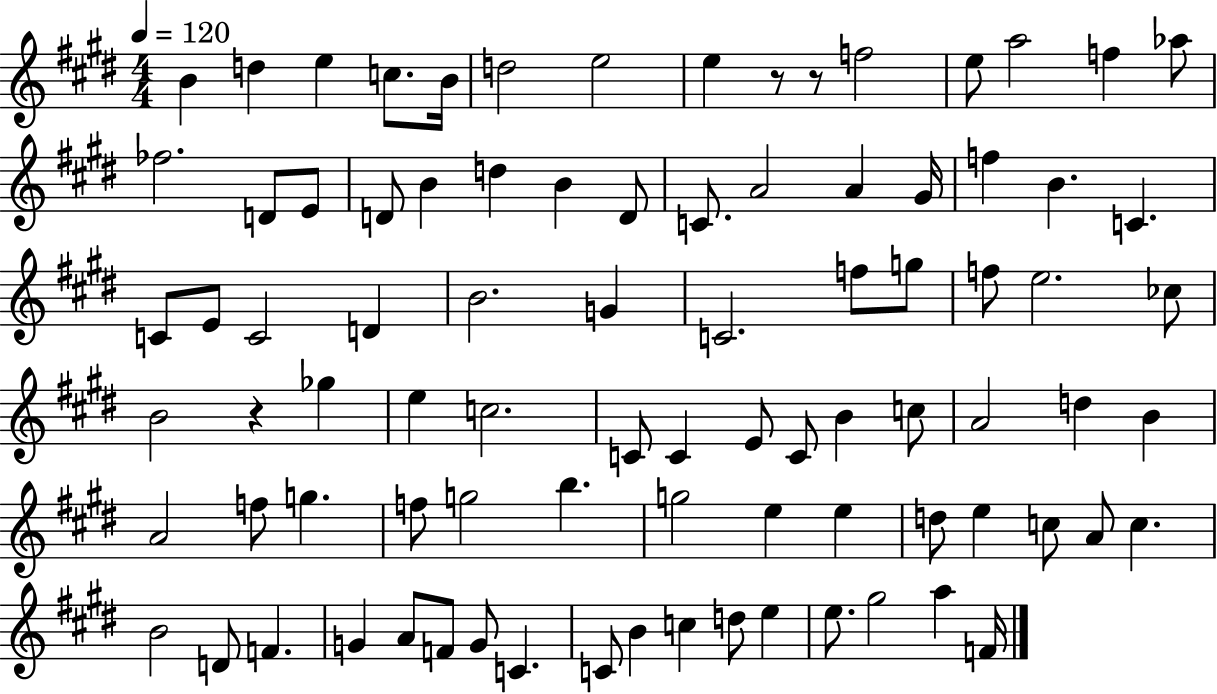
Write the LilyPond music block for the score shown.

{
  \clef treble
  \numericTimeSignature
  \time 4/4
  \key e \major
  \tempo 4 = 120
  b'4 d''4 e''4 c''8. b'16 | d''2 e''2 | e''4 r8 r8 f''2 | e''8 a''2 f''4 aes''8 | \break fes''2. d'8 e'8 | d'8 b'4 d''4 b'4 d'8 | c'8. a'2 a'4 gis'16 | f''4 b'4. c'4. | \break c'8 e'8 c'2 d'4 | b'2. g'4 | c'2. f''8 g''8 | f''8 e''2. ces''8 | \break b'2 r4 ges''4 | e''4 c''2. | c'8 c'4 e'8 c'8 b'4 c''8 | a'2 d''4 b'4 | \break a'2 f''8 g''4. | f''8 g''2 b''4. | g''2 e''4 e''4 | d''8 e''4 c''8 a'8 c''4. | \break b'2 d'8 f'4. | g'4 a'8 f'8 g'8 c'4. | c'8 b'4 c''4 d''8 e''4 | e''8. gis''2 a''4 f'16 | \break \bar "|."
}